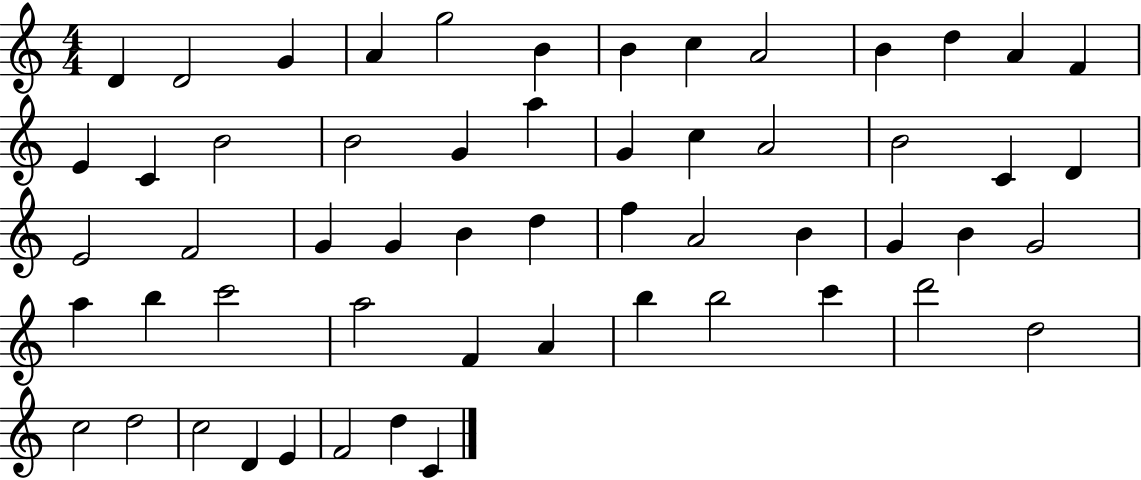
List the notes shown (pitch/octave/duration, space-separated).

D4/q D4/h G4/q A4/q G5/h B4/q B4/q C5/q A4/h B4/q D5/q A4/q F4/q E4/q C4/q B4/h B4/h G4/q A5/q G4/q C5/q A4/h B4/h C4/q D4/q E4/h F4/h G4/q G4/q B4/q D5/q F5/q A4/h B4/q G4/q B4/q G4/h A5/q B5/q C6/h A5/h F4/q A4/q B5/q B5/h C6/q D6/h D5/h C5/h D5/h C5/h D4/q E4/q F4/h D5/q C4/q